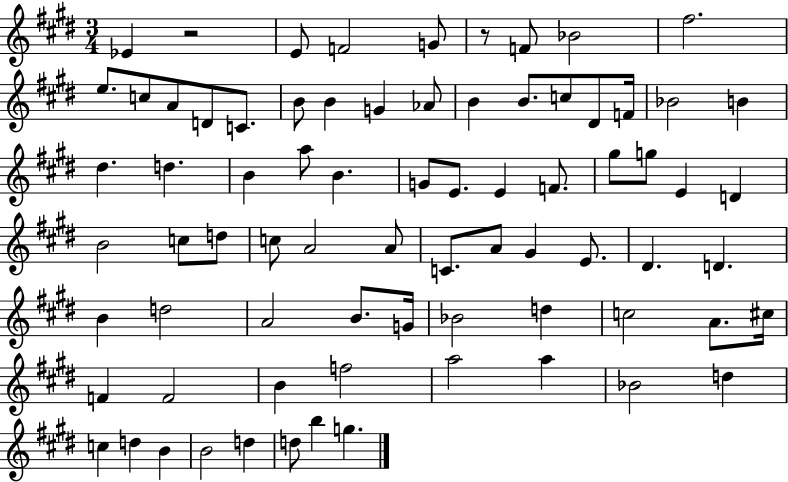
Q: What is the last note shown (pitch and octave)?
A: G5